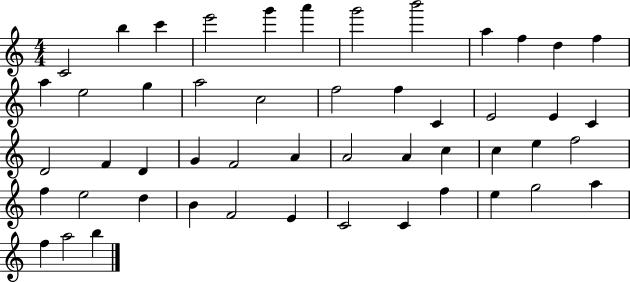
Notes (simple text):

C4/h B5/q C6/q E6/h G6/q A6/q G6/h B6/h A5/q F5/q D5/q F5/q A5/q E5/h G5/q A5/h C5/h F5/h F5/q C4/q E4/h E4/q C4/q D4/h F4/q D4/q G4/q F4/h A4/q A4/h A4/q C5/q C5/q E5/q F5/h F5/q E5/h D5/q B4/q F4/h E4/q C4/h C4/q F5/q E5/q G5/h A5/q F5/q A5/h B5/q